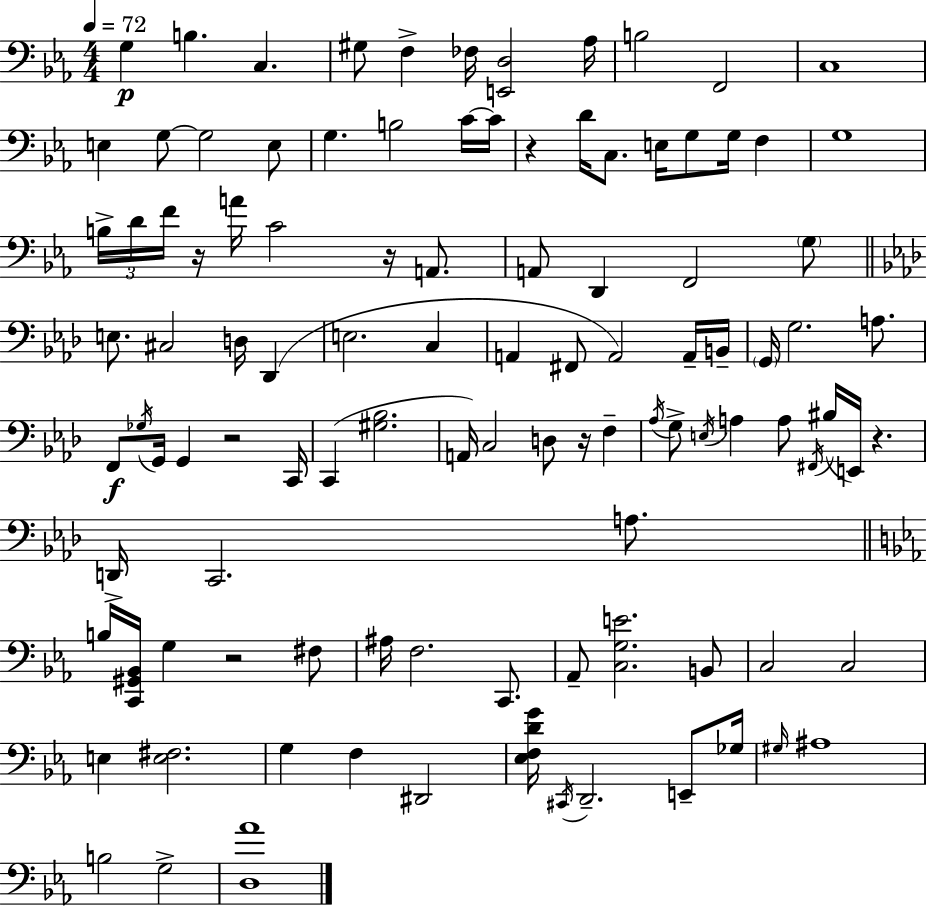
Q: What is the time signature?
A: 4/4